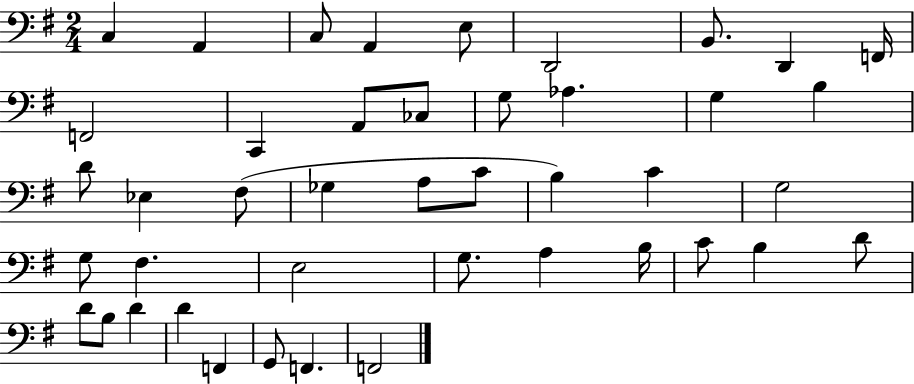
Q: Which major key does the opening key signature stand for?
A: G major